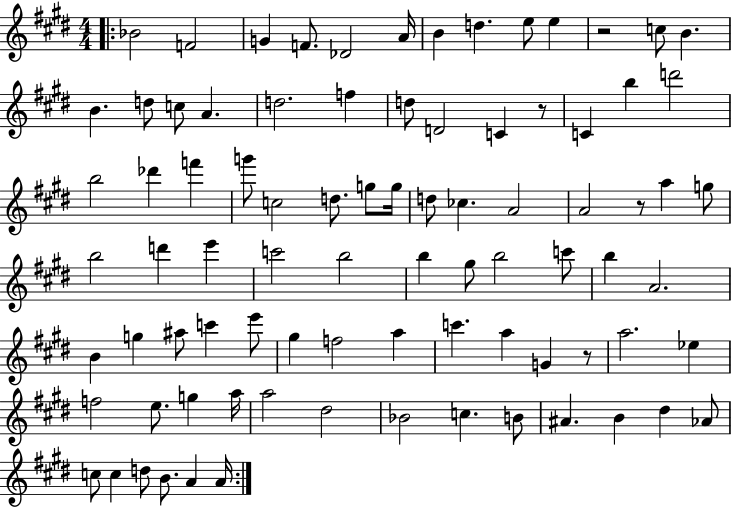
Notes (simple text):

Bb4/h F4/h G4/q F4/e. Db4/h A4/s B4/q D5/q. E5/e E5/q R/h C5/e B4/q. B4/q. D5/e C5/e A4/q. D5/h. F5/q D5/e D4/h C4/q R/e C4/q B5/q D6/h B5/h Db6/q F6/q G6/e C5/h D5/e. G5/e G5/s D5/e Cb5/q. A4/h A4/h R/e A5/q G5/e B5/h D6/q E6/q C6/h B5/h B5/q G#5/e B5/h C6/e B5/q A4/h. B4/q G5/q A#5/e C6/q E6/e G#5/q F5/h A5/q C6/q. A5/q G4/q R/e A5/h. Eb5/q F5/h E5/e. G5/q A5/s A5/h D#5/h Bb4/h C5/q. B4/e A#4/q. B4/q D#5/q Ab4/e C5/e C5/q D5/e B4/e. A4/q A4/s